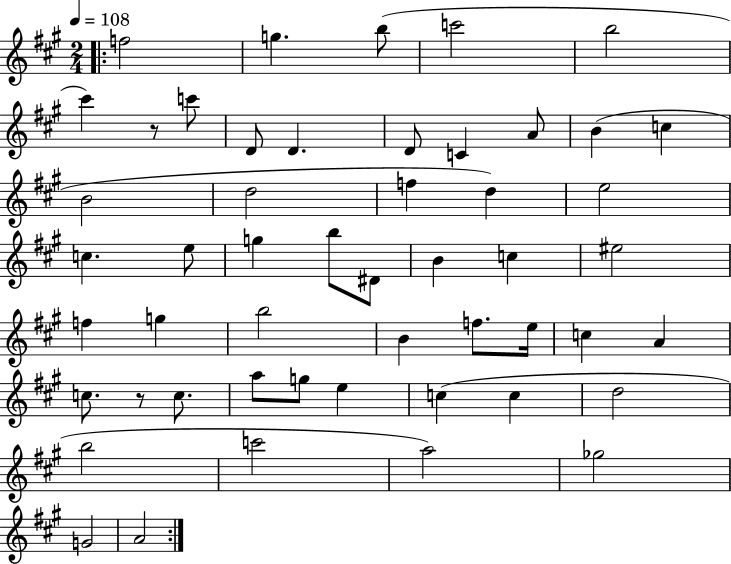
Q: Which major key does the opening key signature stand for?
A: A major